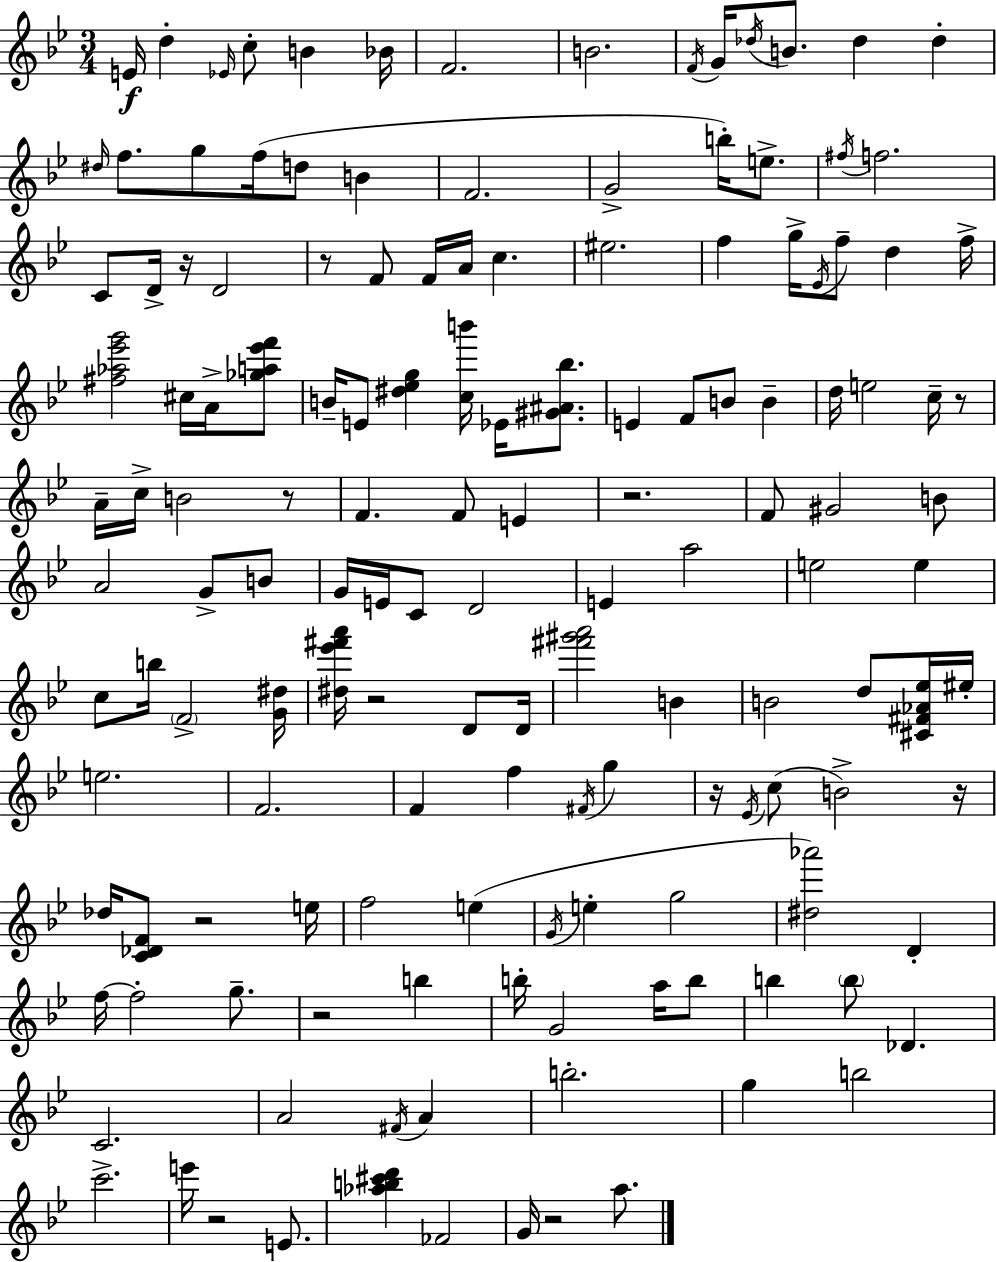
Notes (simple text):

E4/s D5/q {Eb4/s} C5/e B4/q Bb4/s F4/h. B4/h. {F4/s} G4/s {Db5/s} B4/e. Db5/q Db5/q {D#5/s} F5/e. G5/e F5/s D5/e B4/q F4/h. G4/h B5/s E5/e. {F#5/s} F5/h. C4/e D4/s R/s D4/h R/e F4/e F4/s A4/s C5/q. E#5/h. F5/q G5/s {Eb4/s} F5/e D5/q F5/s [F#5,Ab5,Eb6,G6]/h C#5/s A4/s [Gb5,A5,Eb6,F6]/e B4/s E4/e [D#5,Eb5,G5]/q [C5,B6]/s Eb4/s [G#4,A#4,Bb5]/e. E4/q F4/e B4/e B4/q D5/s E5/h C5/s R/e A4/s C5/s B4/h R/e F4/q. F4/e E4/q R/h. F4/e G#4/h B4/e A4/h G4/e B4/e G4/s E4/s C4/e D4/h E4/q A5/h E5/h E5/q C5/e B5/s F4/h [G4,D#5]/s [D#5,Eb6,F#6,A6]/s R/h D4/e D4/s [F#6,G#6,A6]/h B4/q B4/h D5/e [C#4,F#4,Ab4,Eb5]/s E#5/s E5/h. F4/h. F4/q F5/q {F#4/s} G5/q R/s {Eb4/s} C5/e B4/h R/s Db5/s [C4,Db4,F4]/e R/h E5/s F5/h E5/q {G4/s} E5/q G5/h [D#5,Ab6]/h D4/q F5/s F5/h G5/e. R/h B5/q B5/s G4/h A5/s B5/e B5/q B5/e Db4/q. C4/h. A4/h {F#4/s} A4/q B5/h. G5/q B5/h C6/h. E6/s R/h E4/e. [Ab5,B5,C#6,D6]/q Fb4/h G4/s R/h A5/e.